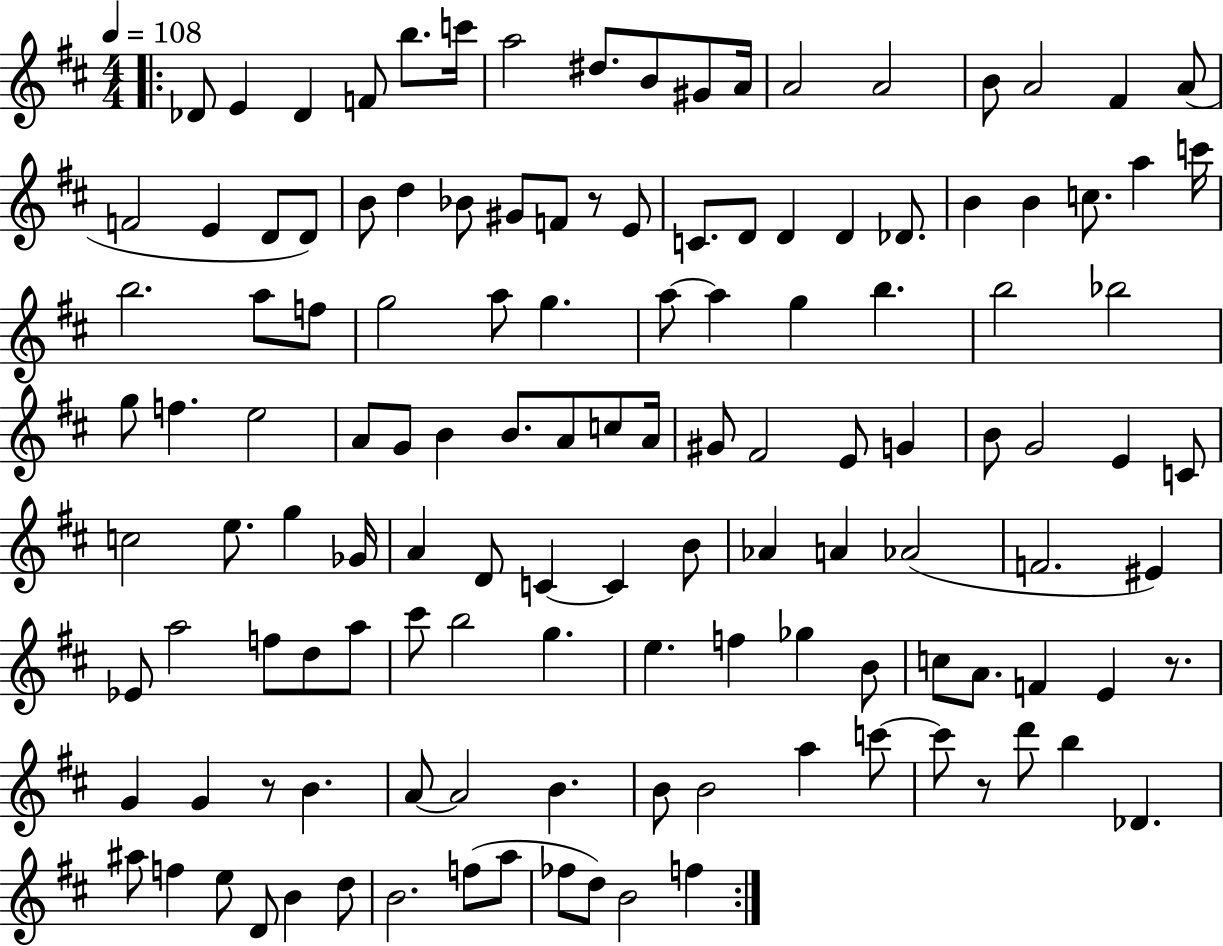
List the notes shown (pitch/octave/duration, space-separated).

Db4/e E4/q Db4/q F4/e B5/e. C6/s A5/h D#5/e. B4/e G#4/e A4/s A4/h A4/h B4/e A4/h F#4/q A4/e F4/h E4/q D4/e D4/e B4/e D5/q Bb4/e G#4/e F4/e R/e E4/e C4/e. D4/e D4/q D4/q Db4/e. B4/q B4/q C5/e. A5/q C6/s B5/h. A5/e F5/e G5/h A5/e G5/q. A5/e A5/q G5/q B5/q. B5/h Bb5/h G5/e F5/q. E5/h A4/e G4/e B4/q B4/e. A4/e C5/e A4/s G#4/e F#4/h E4/e G4/q B4/e G4/h E4/q C4/e C5/h E5/e. G5/q Gb4/s A4/q D4/e C4/q C4/q B4/e Ab4/q A4/q Ab4/h F4/h. E#4/q Eb4/e A5/h F5/e D5/e A5/e C#6/e B5/h G5/q. E5/q. F5/q Gb5/q B4/e C5/e A4/e. F4/q E4/q R/e. G4/q G4/q R/e B4/q. A4/e A4/h B4/q. B4/e B4/h A5/q C6/e C6/e R/e D6/e B5/q Db4/q. A#5/e F5/q E5/e D4/e B4/q D5/e B4/h. F5/e A5/e Fb5/e D5/e B4/h F5/q